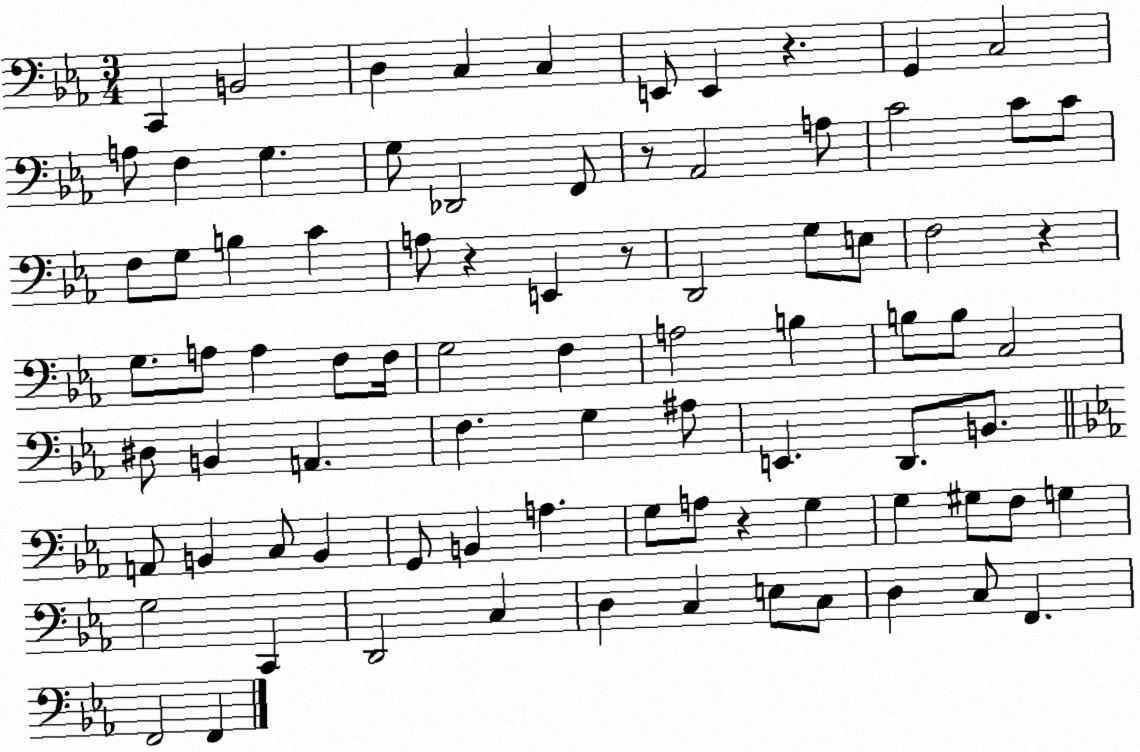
X:1
T:
M:3/4
L:1/8
K:Eb clef=bass
C,,2 =B,,4 | D,2 C,2 C,2 | =E,, =E,,2 z3 | G,,2 C,4 |
=A, F,2 G,3 | G, _D,,4 F,, | z A,,4 =A, | C4 C C |
F, G, =B,2 C2 | =A, z2 =E,,2 z | D,,4 G, =E, | F,4 z2 |
G,3/2 =A, =A,2 F, F,/2 | G,4 F,2 | =A,4 =B,2 | =B, =B, C,4 |
^D, =B,,2 =A,,3 | F,3 G,2 ^A, | =E,,3 D,,3/2 =B,,3/2 ||
K:Eb clef=bass
=A,, =B,,2 C, =B,,2 | G,, =B,,2 =A,3 | G, =A, z2 G,2 | G,2 ^G, F, =G,2 |
G,4 C,,2 | D,,4 C,2 | D,2 C,2 =E, C, | D,2 C, F,,3 |
F,,4 F,,2 |]